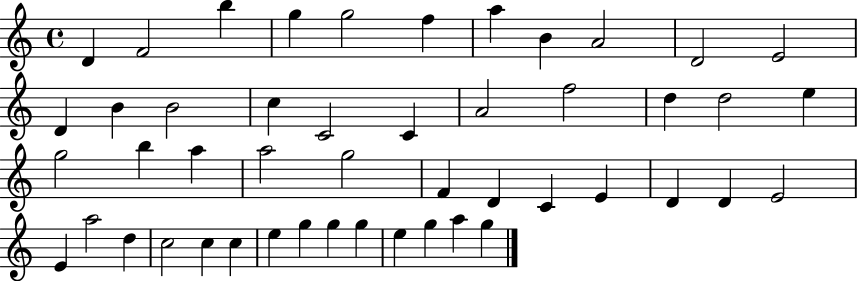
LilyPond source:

{
  \clef treble
  \time 4/4
  \defaultTimeSignature
  \key c \major
  d'4 f'2 b''4 | g''4 g''2 f''4 | a''4 b'4 a'2 | d'2 e'2 | \break d'4 b'4 b'2 | c''4 c'2 c'4 | a'2 f''2 | d''4 d''2 e''4 | \break g''2 b''4 a''4 | a''2 g''2 | f'4 d'4 c'4 e'4 | d'4 d'4 e'2 | \break e'4 a''2 d''4 | c''2 c''4 c''4 | e''4 g''4 g''4 g''4 | e''4 g''4 a''4 g''4 | \break \bar "|."
}